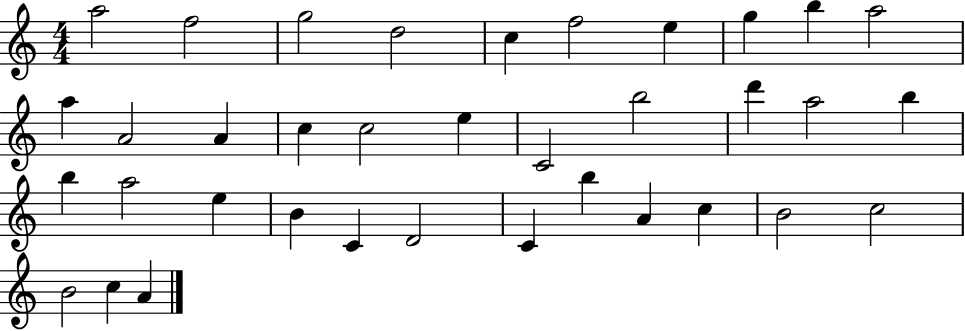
{
  \clef treble
  \numericTimeSignature
  \time 4/4
  \key c \major
  a''2 f''2 | g''2 d''2 | c''4 f''2 e''4 | g''4 b''4 a''2 | \break a''4 a'2 a'4 | c''4 c''2 e''4 | c'2 b''2 | d'''4 a''2 b''4 | \break b''4 a''2 e''4 | b'4 c'4 d'2 | c'4 b''4 a'4 c''4 | b'2 c''2 | \break b'2 c''4 a'4 | \bar "|."
}